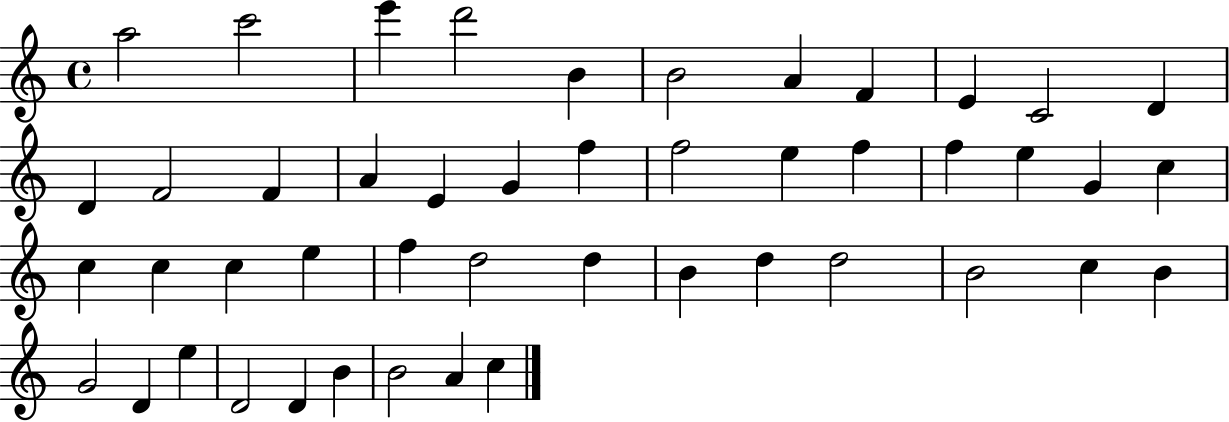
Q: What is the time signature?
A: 4/4